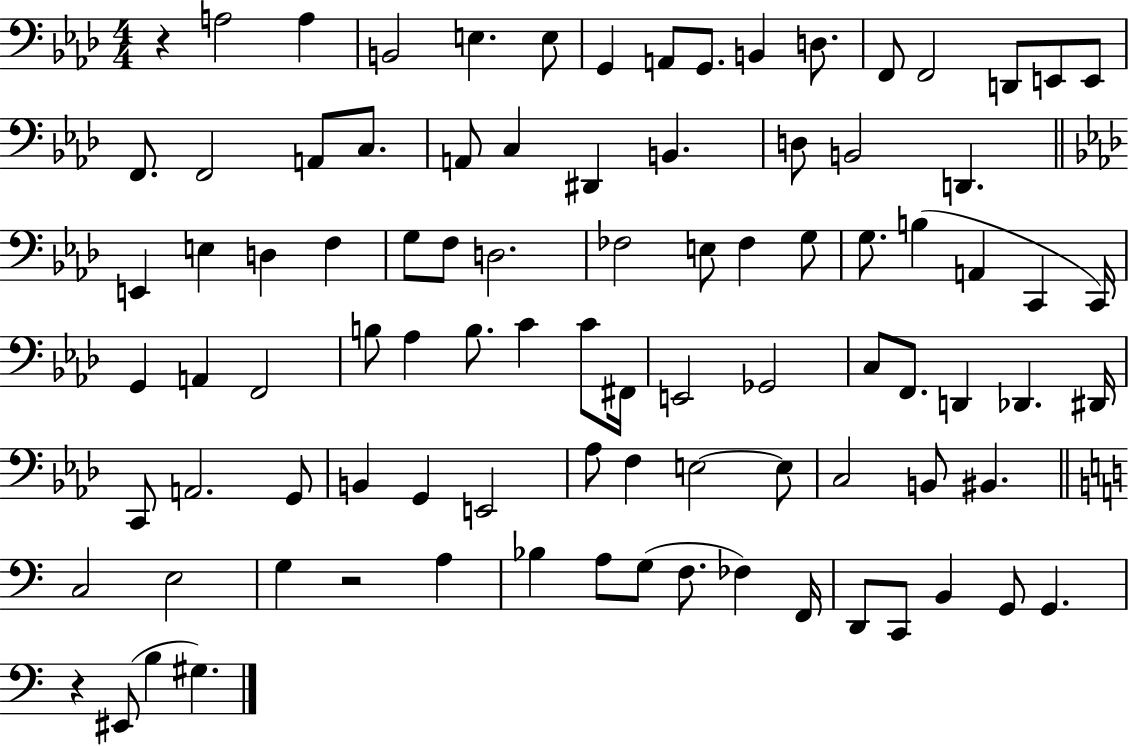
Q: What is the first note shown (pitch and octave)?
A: A3